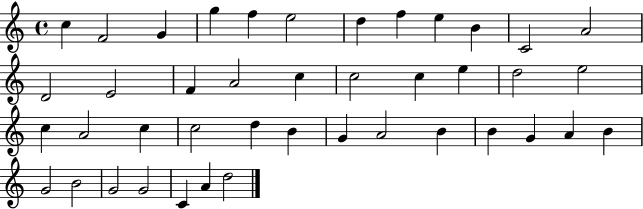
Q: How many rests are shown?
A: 0